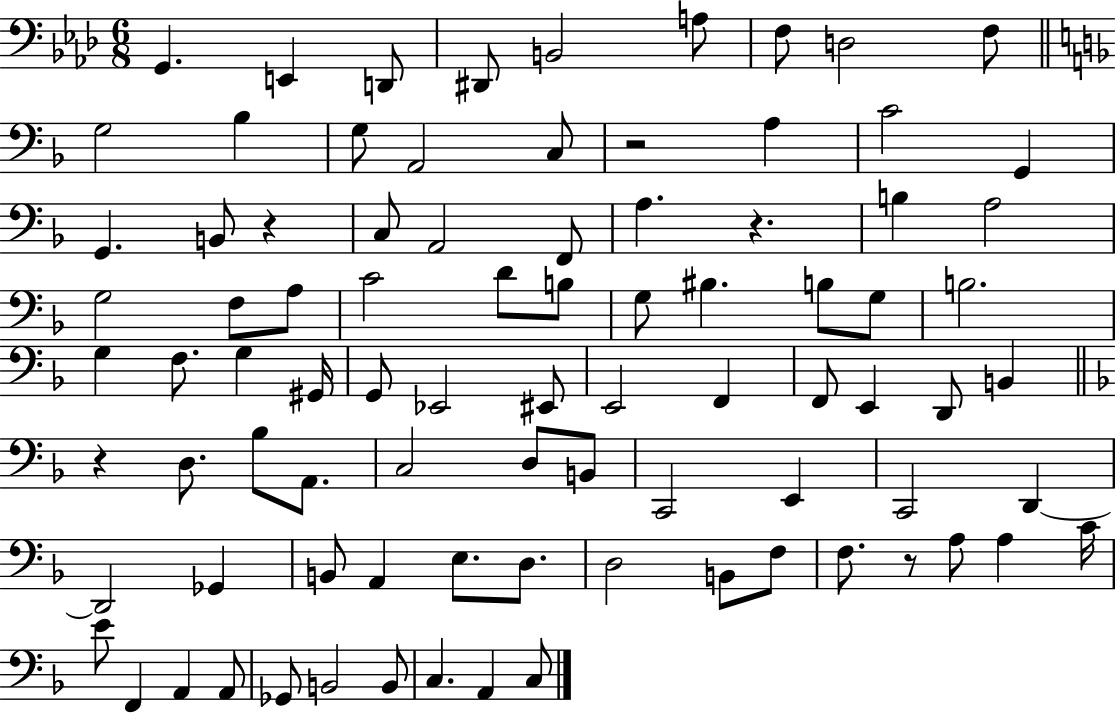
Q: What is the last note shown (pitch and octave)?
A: C3